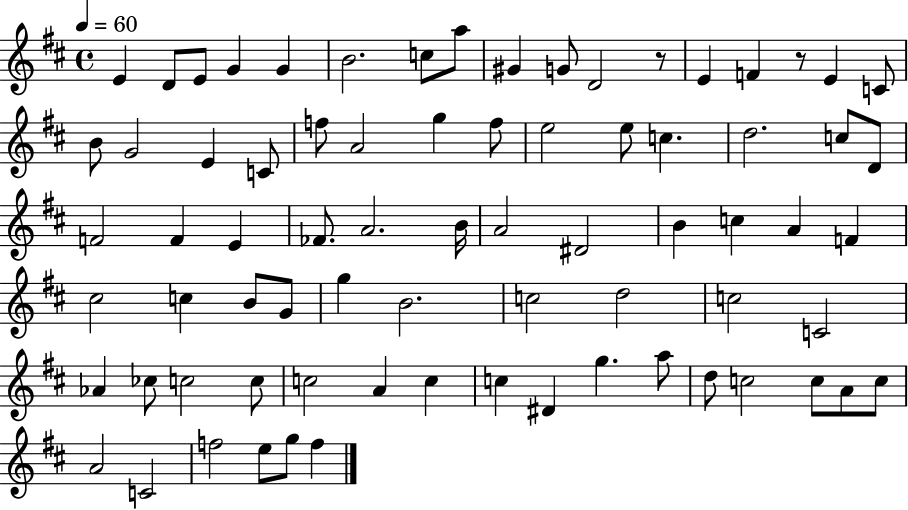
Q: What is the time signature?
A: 4/4